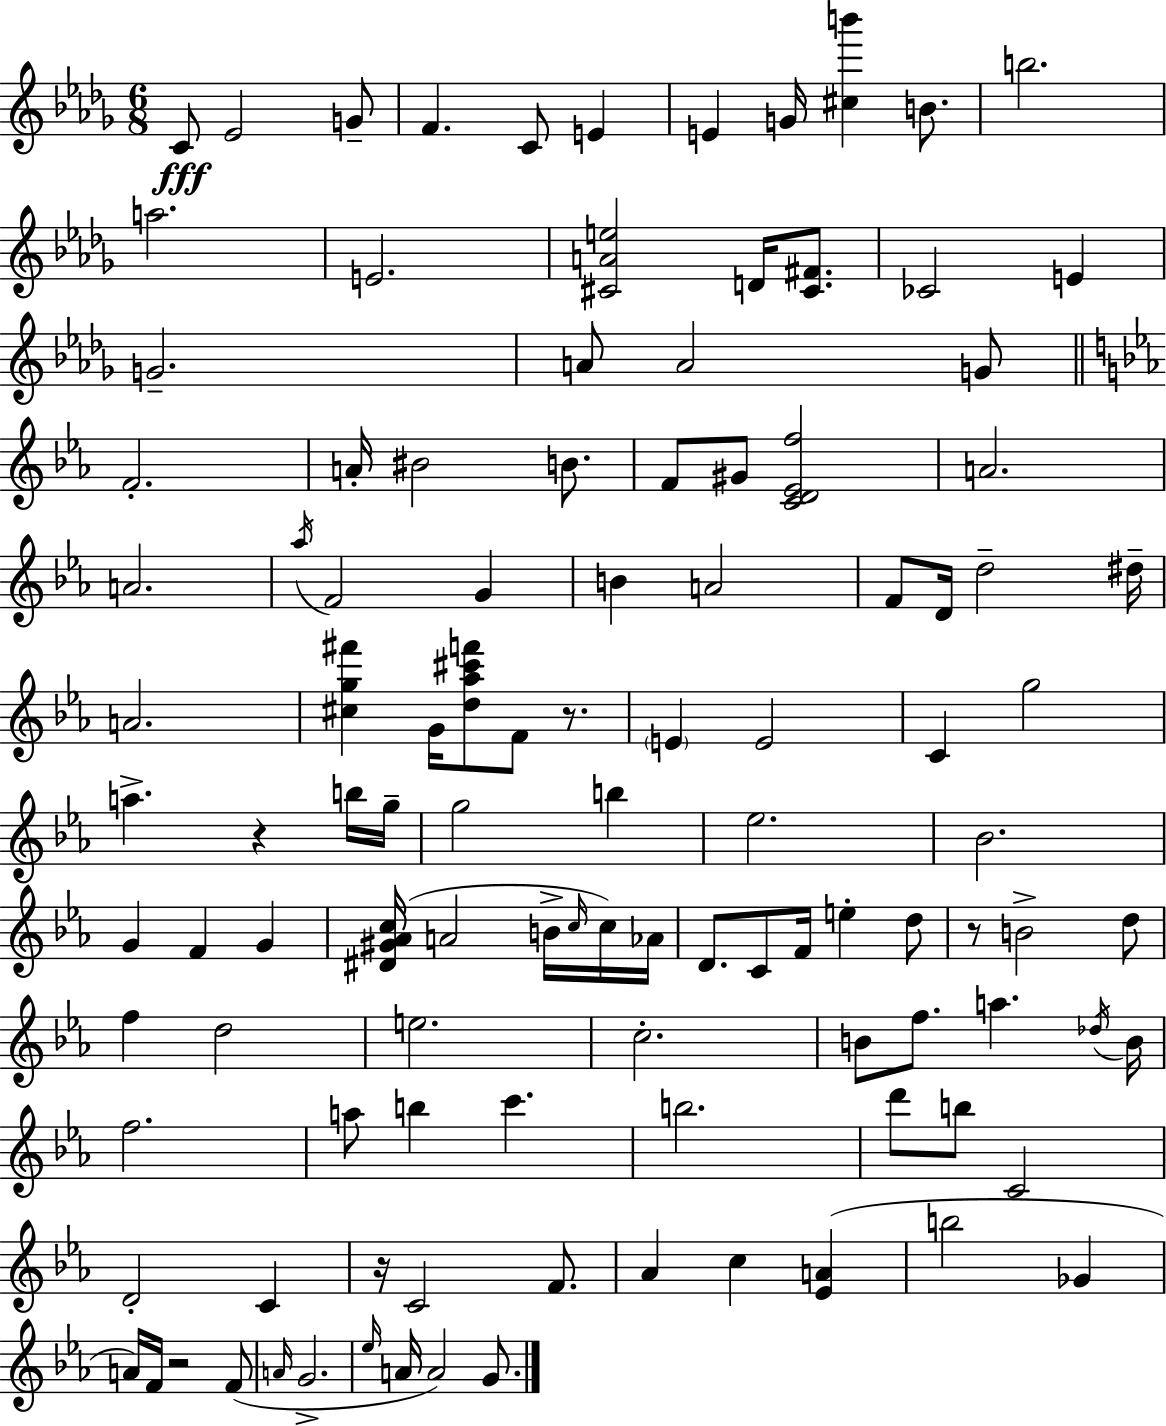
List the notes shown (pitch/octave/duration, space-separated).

C4/e Eb4/h G4/e F4/q. C4/e E4/q E4/q G4/s [C#5,B6]/q B4/e. B5/h. A5/h. E4/h. [C#4,A4,E5]/h D4/s [C#4,F#4]/e. Cb4/h E4/q G4/h. A4/e A4/h G4/e F4/h. A4/s B#4/h B4/e. F4/e G#4/e [C4,D4,Eb4,F5]/h A4/h. A4/h. {Ab5/s} F4/h G4/q B4/q A4/h F4/e D4/s D5/h D#5/s A4/h. [C#5,G5,F#6]/q G4/s [D5,Ab5,C#6,F6]/e F4/e R/e. E4/q E4/h C4/q G5/h A5/q. R/q B5/s G5/s G5/h B5/q Eb5/h. Bb4/h. G4/q F4/q G4/q [D#4,G#4,Ab4,C5]/s A4/h B4/s {C5/s} C5/s Ab4/s D4/e. C4/e F4/s E5/q D5/e R/e B4/h D5/e F5/q D5/h E5/h. C5/h. B4/e F5/e. A5/q. {Db5/s} B4/s F5/h. A5/e B5/q C6/q. B5/h. D6/e B5/e C4/h D4/h C4/q R/s C4/h F4/e. Ab4/q C5/q [Eb4,A4]/q B5/h Gb4/q A4/s F4/s R/h F4/e {A4/s} G4/h. {Eb5/s} A4/s A4/h G4/e.